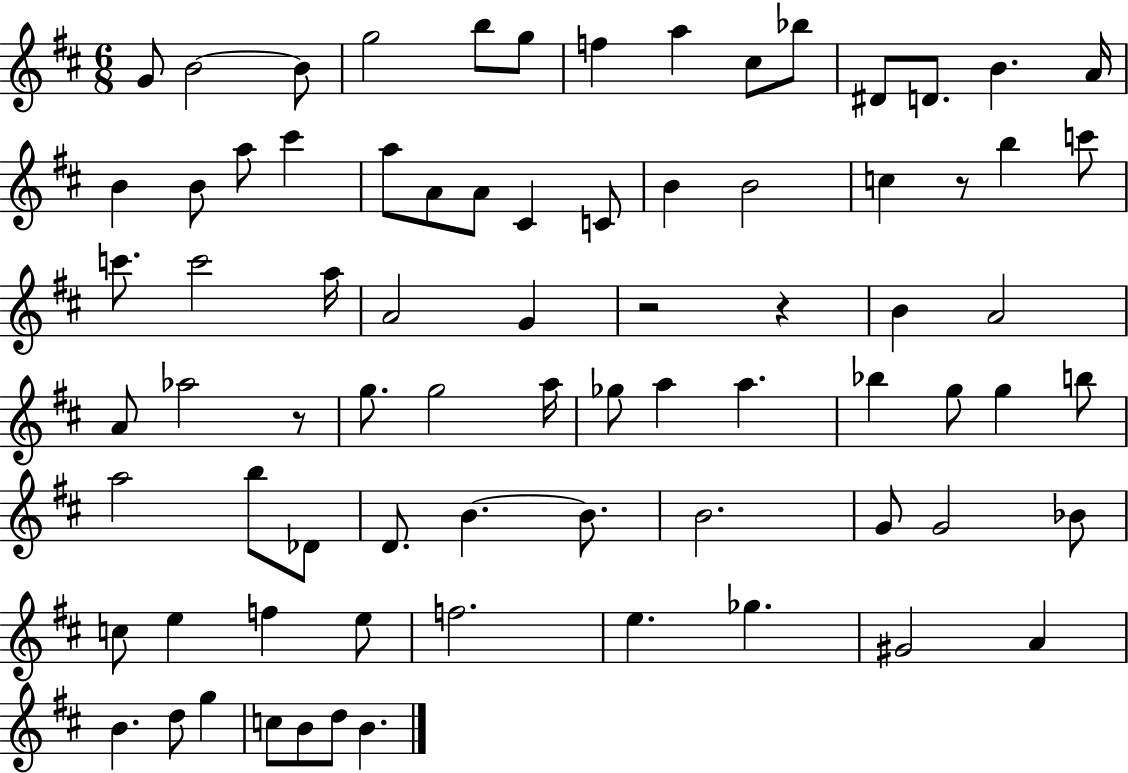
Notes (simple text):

G4/e B4/h B4/e G5/h B5/e G5/e F5/q A5/q C#5/e Bb5/e D#4/e D4/e. B4/q. A4/s B4/q B4/e A5/e C#6/q A5/e A4/e A4/e C#4/q C4/e B4/q B4/h C5/q R/e B5/q C6/e C6/e. C6/h A5/s A4/h G4/q R/h R/q B4/q A4/h A4/e Ab5/h R/e G5/e. G5/h A5/s Gb5/e A5/q A5/q. Bb5/q G5/e G5/q B5/e A5/h B5/e Db4/e D4/e. B4/q. B4/e. B4/h. G4/e G4/h Bb4/e C5/e E5/q F5/q E5/e F5/h. E5/q. Gb5/q. G#4/h A4/q B4/q. D5/e G5/q C5/e B4/e D5/e B4/q.